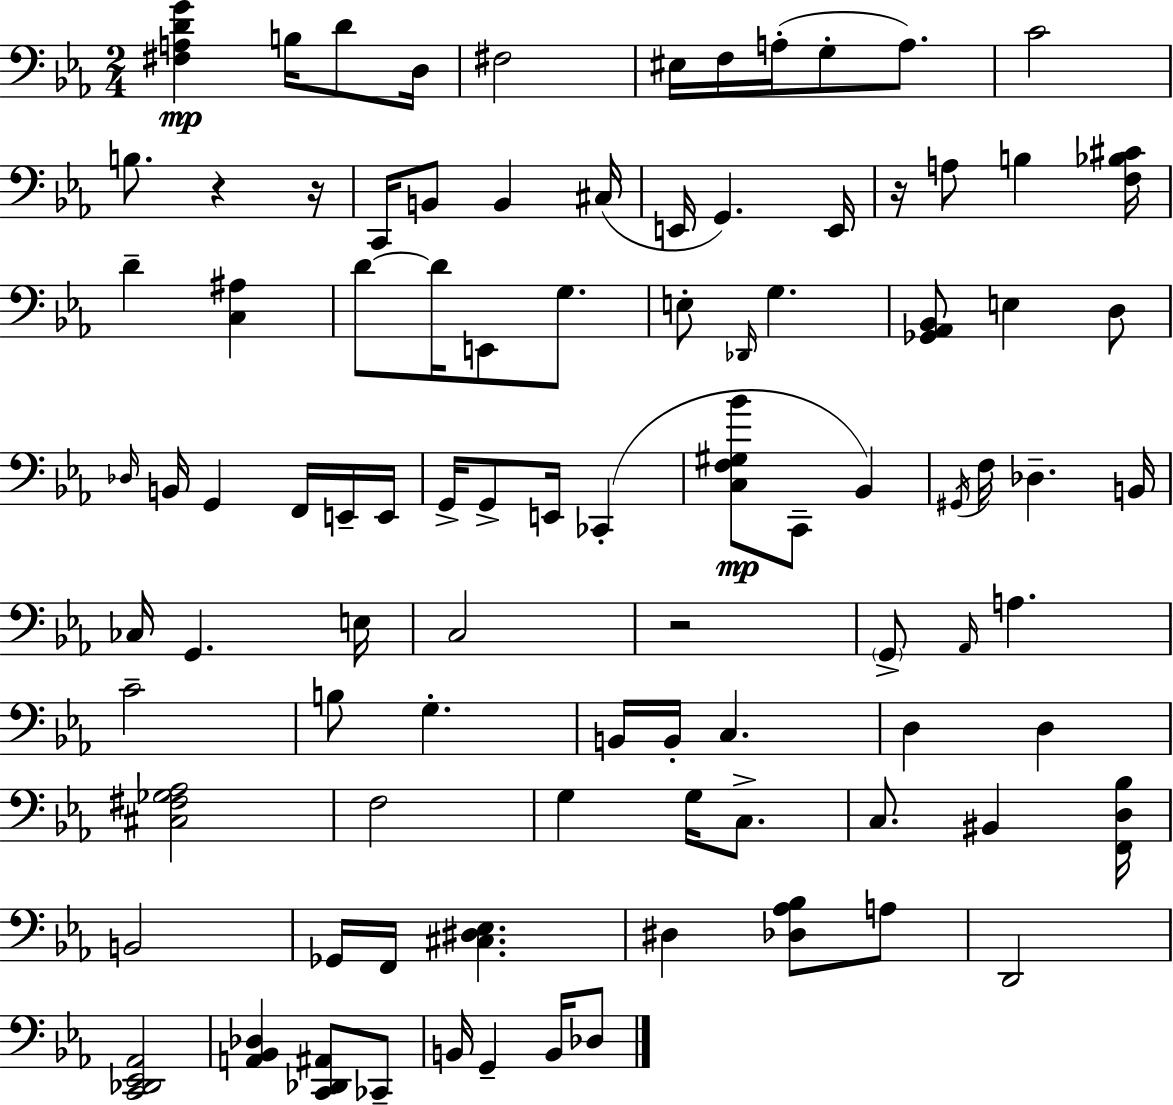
[F#3,A3,D4,G4]/q B3/s D4/e D3/s F#3/h E#3/s F3/s A3/s G3/e A3/e. C4/h B3/e. R/q R/s C2/s B2/e B2/q C#3/s E2/s G2/q. E2/s R/s A3/e B3/q [F3,Bb3,C#4]/s D4/q [C3,A#3]/q D4/e D4/s E2/e G3/e. E3/e {Db2/s} G3/q. [Gb2,Ab2,Bb2]/e E3/q D3/e {Db3/s} B2/s G2/q F2/s E2/s E2/s G2/s G2/e E2/s Cb2/q [C3,F3,G#3,Bb4]/e C2/e Bb2/q {G#2/s} F3/s Db3/q. B2/s Cb3/s G2/q. E3/s C3/h R/h G2/e {Ab2/s} A3/q. C4/h B3/e G3/q. B2/s B2/s C3/q. D3/q D3/q [C#3,F#3,Gb3,Ab3]/h F3/h G3/q G3/s C3/e. C3/e. B#2/q [F2,D3,Bb3]/s B2/h Gb2/s F2/s [C#3,D#3,Eb3]/q. D#3/q [Db3,Ab3,Bb3]/e A3/e D2/h [C2,Db2,Eb2,Ab2]/h [A2,Bb2,Db3]/q [C2,Db2,A#2]/e Cb2/e B2/s G2/q B2/s Db3/e